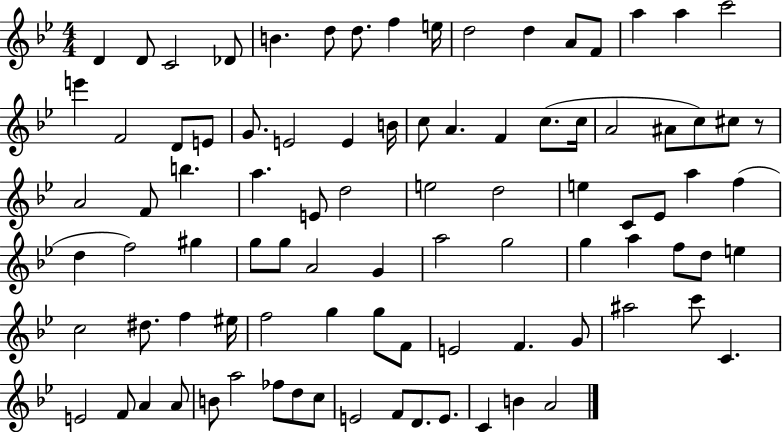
{
  \clef treble
  \numericTimeSignature
  \time 4/4
  \key bes \major
  d'4 d'8 c'2 des'8 | b'4. d''8 d''8. f''4 e''16 | d''2 d''4 a'8 f'8 | a''4 a''4 c'''2 | \break e'''4 f'2 d'8 e'8 | g'8. e'2 e'4 b'16 | c''8 a'4. f'4 c''8.( c''16 | a'2 ais'8 c''8) cis''8 r8 | \break a'2 f'8 b''4. | a''4. e'8 d''2 | e''2 d''2 | e''4 c'8 ees'8 a''4 f''4( | \break d''4 f''2) gis''4 | g''8 g''8 a'2 g'4 | a''2 g''2 | g''4 a''4 f''8 d''8 e''4 | \break c''2 dis''8. f''4 eis''16 | f''2 g''4 g''8 f'8 | e'2 f'4. g'8 | ais''2 c'''8 c'4. | \break e'2 f'8 a'4 a'8 | b'8 a''2 fes''8 d''8 c''8 | e'2 f'8 d'8. e'8. | c'4 b'4 a'2 | \break \bar "|."
}